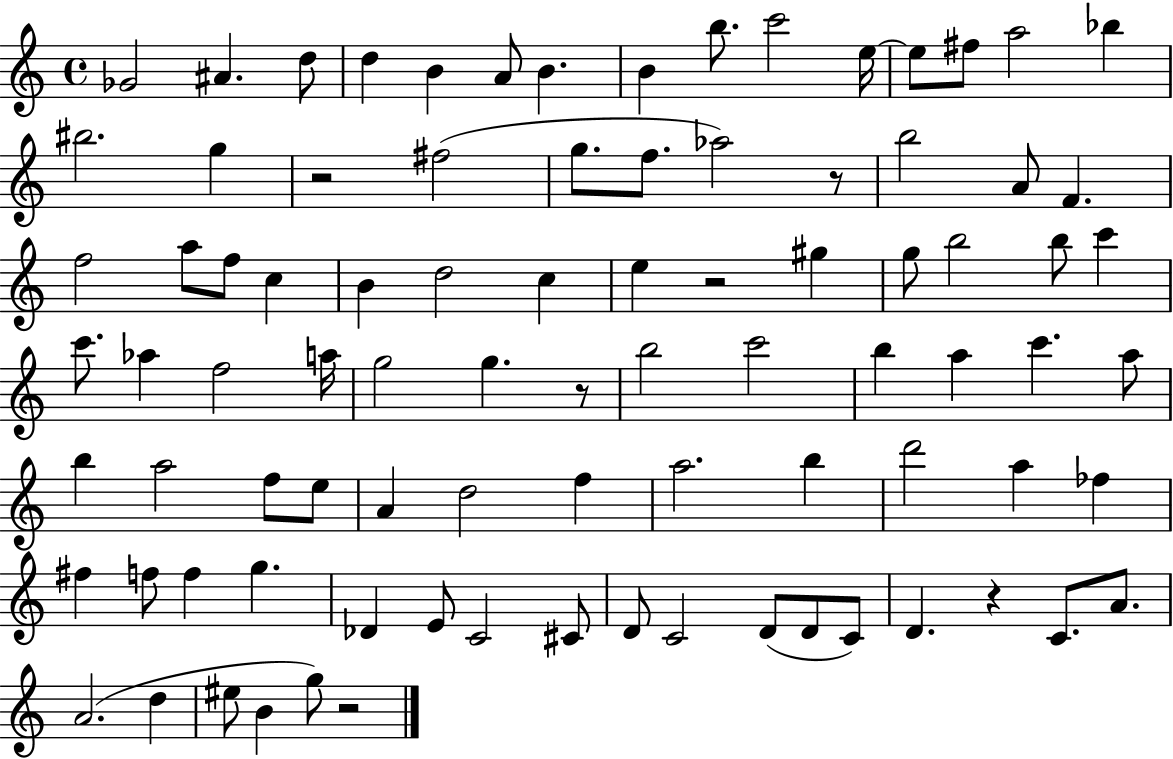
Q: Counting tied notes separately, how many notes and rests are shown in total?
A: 88